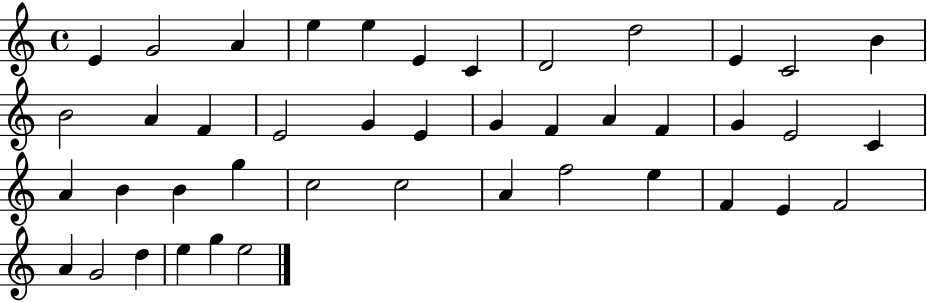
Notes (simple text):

E4/q G4/h A4/q E5/q E5/q E4/q C4/q D4/h D5/h E4/q C4/h B4/q B4/h A4/q F4/q E4/h G4/q E4/q G4/q F4/q A4/q F4/q G4/q E4/h C4/q A4/q B4/q B4/q G5/q C5/h C5/h A4/q F5/h E5/q F4/q E4/q F4/h A4/q G4/h D5/q E5/q G5/q E5/h